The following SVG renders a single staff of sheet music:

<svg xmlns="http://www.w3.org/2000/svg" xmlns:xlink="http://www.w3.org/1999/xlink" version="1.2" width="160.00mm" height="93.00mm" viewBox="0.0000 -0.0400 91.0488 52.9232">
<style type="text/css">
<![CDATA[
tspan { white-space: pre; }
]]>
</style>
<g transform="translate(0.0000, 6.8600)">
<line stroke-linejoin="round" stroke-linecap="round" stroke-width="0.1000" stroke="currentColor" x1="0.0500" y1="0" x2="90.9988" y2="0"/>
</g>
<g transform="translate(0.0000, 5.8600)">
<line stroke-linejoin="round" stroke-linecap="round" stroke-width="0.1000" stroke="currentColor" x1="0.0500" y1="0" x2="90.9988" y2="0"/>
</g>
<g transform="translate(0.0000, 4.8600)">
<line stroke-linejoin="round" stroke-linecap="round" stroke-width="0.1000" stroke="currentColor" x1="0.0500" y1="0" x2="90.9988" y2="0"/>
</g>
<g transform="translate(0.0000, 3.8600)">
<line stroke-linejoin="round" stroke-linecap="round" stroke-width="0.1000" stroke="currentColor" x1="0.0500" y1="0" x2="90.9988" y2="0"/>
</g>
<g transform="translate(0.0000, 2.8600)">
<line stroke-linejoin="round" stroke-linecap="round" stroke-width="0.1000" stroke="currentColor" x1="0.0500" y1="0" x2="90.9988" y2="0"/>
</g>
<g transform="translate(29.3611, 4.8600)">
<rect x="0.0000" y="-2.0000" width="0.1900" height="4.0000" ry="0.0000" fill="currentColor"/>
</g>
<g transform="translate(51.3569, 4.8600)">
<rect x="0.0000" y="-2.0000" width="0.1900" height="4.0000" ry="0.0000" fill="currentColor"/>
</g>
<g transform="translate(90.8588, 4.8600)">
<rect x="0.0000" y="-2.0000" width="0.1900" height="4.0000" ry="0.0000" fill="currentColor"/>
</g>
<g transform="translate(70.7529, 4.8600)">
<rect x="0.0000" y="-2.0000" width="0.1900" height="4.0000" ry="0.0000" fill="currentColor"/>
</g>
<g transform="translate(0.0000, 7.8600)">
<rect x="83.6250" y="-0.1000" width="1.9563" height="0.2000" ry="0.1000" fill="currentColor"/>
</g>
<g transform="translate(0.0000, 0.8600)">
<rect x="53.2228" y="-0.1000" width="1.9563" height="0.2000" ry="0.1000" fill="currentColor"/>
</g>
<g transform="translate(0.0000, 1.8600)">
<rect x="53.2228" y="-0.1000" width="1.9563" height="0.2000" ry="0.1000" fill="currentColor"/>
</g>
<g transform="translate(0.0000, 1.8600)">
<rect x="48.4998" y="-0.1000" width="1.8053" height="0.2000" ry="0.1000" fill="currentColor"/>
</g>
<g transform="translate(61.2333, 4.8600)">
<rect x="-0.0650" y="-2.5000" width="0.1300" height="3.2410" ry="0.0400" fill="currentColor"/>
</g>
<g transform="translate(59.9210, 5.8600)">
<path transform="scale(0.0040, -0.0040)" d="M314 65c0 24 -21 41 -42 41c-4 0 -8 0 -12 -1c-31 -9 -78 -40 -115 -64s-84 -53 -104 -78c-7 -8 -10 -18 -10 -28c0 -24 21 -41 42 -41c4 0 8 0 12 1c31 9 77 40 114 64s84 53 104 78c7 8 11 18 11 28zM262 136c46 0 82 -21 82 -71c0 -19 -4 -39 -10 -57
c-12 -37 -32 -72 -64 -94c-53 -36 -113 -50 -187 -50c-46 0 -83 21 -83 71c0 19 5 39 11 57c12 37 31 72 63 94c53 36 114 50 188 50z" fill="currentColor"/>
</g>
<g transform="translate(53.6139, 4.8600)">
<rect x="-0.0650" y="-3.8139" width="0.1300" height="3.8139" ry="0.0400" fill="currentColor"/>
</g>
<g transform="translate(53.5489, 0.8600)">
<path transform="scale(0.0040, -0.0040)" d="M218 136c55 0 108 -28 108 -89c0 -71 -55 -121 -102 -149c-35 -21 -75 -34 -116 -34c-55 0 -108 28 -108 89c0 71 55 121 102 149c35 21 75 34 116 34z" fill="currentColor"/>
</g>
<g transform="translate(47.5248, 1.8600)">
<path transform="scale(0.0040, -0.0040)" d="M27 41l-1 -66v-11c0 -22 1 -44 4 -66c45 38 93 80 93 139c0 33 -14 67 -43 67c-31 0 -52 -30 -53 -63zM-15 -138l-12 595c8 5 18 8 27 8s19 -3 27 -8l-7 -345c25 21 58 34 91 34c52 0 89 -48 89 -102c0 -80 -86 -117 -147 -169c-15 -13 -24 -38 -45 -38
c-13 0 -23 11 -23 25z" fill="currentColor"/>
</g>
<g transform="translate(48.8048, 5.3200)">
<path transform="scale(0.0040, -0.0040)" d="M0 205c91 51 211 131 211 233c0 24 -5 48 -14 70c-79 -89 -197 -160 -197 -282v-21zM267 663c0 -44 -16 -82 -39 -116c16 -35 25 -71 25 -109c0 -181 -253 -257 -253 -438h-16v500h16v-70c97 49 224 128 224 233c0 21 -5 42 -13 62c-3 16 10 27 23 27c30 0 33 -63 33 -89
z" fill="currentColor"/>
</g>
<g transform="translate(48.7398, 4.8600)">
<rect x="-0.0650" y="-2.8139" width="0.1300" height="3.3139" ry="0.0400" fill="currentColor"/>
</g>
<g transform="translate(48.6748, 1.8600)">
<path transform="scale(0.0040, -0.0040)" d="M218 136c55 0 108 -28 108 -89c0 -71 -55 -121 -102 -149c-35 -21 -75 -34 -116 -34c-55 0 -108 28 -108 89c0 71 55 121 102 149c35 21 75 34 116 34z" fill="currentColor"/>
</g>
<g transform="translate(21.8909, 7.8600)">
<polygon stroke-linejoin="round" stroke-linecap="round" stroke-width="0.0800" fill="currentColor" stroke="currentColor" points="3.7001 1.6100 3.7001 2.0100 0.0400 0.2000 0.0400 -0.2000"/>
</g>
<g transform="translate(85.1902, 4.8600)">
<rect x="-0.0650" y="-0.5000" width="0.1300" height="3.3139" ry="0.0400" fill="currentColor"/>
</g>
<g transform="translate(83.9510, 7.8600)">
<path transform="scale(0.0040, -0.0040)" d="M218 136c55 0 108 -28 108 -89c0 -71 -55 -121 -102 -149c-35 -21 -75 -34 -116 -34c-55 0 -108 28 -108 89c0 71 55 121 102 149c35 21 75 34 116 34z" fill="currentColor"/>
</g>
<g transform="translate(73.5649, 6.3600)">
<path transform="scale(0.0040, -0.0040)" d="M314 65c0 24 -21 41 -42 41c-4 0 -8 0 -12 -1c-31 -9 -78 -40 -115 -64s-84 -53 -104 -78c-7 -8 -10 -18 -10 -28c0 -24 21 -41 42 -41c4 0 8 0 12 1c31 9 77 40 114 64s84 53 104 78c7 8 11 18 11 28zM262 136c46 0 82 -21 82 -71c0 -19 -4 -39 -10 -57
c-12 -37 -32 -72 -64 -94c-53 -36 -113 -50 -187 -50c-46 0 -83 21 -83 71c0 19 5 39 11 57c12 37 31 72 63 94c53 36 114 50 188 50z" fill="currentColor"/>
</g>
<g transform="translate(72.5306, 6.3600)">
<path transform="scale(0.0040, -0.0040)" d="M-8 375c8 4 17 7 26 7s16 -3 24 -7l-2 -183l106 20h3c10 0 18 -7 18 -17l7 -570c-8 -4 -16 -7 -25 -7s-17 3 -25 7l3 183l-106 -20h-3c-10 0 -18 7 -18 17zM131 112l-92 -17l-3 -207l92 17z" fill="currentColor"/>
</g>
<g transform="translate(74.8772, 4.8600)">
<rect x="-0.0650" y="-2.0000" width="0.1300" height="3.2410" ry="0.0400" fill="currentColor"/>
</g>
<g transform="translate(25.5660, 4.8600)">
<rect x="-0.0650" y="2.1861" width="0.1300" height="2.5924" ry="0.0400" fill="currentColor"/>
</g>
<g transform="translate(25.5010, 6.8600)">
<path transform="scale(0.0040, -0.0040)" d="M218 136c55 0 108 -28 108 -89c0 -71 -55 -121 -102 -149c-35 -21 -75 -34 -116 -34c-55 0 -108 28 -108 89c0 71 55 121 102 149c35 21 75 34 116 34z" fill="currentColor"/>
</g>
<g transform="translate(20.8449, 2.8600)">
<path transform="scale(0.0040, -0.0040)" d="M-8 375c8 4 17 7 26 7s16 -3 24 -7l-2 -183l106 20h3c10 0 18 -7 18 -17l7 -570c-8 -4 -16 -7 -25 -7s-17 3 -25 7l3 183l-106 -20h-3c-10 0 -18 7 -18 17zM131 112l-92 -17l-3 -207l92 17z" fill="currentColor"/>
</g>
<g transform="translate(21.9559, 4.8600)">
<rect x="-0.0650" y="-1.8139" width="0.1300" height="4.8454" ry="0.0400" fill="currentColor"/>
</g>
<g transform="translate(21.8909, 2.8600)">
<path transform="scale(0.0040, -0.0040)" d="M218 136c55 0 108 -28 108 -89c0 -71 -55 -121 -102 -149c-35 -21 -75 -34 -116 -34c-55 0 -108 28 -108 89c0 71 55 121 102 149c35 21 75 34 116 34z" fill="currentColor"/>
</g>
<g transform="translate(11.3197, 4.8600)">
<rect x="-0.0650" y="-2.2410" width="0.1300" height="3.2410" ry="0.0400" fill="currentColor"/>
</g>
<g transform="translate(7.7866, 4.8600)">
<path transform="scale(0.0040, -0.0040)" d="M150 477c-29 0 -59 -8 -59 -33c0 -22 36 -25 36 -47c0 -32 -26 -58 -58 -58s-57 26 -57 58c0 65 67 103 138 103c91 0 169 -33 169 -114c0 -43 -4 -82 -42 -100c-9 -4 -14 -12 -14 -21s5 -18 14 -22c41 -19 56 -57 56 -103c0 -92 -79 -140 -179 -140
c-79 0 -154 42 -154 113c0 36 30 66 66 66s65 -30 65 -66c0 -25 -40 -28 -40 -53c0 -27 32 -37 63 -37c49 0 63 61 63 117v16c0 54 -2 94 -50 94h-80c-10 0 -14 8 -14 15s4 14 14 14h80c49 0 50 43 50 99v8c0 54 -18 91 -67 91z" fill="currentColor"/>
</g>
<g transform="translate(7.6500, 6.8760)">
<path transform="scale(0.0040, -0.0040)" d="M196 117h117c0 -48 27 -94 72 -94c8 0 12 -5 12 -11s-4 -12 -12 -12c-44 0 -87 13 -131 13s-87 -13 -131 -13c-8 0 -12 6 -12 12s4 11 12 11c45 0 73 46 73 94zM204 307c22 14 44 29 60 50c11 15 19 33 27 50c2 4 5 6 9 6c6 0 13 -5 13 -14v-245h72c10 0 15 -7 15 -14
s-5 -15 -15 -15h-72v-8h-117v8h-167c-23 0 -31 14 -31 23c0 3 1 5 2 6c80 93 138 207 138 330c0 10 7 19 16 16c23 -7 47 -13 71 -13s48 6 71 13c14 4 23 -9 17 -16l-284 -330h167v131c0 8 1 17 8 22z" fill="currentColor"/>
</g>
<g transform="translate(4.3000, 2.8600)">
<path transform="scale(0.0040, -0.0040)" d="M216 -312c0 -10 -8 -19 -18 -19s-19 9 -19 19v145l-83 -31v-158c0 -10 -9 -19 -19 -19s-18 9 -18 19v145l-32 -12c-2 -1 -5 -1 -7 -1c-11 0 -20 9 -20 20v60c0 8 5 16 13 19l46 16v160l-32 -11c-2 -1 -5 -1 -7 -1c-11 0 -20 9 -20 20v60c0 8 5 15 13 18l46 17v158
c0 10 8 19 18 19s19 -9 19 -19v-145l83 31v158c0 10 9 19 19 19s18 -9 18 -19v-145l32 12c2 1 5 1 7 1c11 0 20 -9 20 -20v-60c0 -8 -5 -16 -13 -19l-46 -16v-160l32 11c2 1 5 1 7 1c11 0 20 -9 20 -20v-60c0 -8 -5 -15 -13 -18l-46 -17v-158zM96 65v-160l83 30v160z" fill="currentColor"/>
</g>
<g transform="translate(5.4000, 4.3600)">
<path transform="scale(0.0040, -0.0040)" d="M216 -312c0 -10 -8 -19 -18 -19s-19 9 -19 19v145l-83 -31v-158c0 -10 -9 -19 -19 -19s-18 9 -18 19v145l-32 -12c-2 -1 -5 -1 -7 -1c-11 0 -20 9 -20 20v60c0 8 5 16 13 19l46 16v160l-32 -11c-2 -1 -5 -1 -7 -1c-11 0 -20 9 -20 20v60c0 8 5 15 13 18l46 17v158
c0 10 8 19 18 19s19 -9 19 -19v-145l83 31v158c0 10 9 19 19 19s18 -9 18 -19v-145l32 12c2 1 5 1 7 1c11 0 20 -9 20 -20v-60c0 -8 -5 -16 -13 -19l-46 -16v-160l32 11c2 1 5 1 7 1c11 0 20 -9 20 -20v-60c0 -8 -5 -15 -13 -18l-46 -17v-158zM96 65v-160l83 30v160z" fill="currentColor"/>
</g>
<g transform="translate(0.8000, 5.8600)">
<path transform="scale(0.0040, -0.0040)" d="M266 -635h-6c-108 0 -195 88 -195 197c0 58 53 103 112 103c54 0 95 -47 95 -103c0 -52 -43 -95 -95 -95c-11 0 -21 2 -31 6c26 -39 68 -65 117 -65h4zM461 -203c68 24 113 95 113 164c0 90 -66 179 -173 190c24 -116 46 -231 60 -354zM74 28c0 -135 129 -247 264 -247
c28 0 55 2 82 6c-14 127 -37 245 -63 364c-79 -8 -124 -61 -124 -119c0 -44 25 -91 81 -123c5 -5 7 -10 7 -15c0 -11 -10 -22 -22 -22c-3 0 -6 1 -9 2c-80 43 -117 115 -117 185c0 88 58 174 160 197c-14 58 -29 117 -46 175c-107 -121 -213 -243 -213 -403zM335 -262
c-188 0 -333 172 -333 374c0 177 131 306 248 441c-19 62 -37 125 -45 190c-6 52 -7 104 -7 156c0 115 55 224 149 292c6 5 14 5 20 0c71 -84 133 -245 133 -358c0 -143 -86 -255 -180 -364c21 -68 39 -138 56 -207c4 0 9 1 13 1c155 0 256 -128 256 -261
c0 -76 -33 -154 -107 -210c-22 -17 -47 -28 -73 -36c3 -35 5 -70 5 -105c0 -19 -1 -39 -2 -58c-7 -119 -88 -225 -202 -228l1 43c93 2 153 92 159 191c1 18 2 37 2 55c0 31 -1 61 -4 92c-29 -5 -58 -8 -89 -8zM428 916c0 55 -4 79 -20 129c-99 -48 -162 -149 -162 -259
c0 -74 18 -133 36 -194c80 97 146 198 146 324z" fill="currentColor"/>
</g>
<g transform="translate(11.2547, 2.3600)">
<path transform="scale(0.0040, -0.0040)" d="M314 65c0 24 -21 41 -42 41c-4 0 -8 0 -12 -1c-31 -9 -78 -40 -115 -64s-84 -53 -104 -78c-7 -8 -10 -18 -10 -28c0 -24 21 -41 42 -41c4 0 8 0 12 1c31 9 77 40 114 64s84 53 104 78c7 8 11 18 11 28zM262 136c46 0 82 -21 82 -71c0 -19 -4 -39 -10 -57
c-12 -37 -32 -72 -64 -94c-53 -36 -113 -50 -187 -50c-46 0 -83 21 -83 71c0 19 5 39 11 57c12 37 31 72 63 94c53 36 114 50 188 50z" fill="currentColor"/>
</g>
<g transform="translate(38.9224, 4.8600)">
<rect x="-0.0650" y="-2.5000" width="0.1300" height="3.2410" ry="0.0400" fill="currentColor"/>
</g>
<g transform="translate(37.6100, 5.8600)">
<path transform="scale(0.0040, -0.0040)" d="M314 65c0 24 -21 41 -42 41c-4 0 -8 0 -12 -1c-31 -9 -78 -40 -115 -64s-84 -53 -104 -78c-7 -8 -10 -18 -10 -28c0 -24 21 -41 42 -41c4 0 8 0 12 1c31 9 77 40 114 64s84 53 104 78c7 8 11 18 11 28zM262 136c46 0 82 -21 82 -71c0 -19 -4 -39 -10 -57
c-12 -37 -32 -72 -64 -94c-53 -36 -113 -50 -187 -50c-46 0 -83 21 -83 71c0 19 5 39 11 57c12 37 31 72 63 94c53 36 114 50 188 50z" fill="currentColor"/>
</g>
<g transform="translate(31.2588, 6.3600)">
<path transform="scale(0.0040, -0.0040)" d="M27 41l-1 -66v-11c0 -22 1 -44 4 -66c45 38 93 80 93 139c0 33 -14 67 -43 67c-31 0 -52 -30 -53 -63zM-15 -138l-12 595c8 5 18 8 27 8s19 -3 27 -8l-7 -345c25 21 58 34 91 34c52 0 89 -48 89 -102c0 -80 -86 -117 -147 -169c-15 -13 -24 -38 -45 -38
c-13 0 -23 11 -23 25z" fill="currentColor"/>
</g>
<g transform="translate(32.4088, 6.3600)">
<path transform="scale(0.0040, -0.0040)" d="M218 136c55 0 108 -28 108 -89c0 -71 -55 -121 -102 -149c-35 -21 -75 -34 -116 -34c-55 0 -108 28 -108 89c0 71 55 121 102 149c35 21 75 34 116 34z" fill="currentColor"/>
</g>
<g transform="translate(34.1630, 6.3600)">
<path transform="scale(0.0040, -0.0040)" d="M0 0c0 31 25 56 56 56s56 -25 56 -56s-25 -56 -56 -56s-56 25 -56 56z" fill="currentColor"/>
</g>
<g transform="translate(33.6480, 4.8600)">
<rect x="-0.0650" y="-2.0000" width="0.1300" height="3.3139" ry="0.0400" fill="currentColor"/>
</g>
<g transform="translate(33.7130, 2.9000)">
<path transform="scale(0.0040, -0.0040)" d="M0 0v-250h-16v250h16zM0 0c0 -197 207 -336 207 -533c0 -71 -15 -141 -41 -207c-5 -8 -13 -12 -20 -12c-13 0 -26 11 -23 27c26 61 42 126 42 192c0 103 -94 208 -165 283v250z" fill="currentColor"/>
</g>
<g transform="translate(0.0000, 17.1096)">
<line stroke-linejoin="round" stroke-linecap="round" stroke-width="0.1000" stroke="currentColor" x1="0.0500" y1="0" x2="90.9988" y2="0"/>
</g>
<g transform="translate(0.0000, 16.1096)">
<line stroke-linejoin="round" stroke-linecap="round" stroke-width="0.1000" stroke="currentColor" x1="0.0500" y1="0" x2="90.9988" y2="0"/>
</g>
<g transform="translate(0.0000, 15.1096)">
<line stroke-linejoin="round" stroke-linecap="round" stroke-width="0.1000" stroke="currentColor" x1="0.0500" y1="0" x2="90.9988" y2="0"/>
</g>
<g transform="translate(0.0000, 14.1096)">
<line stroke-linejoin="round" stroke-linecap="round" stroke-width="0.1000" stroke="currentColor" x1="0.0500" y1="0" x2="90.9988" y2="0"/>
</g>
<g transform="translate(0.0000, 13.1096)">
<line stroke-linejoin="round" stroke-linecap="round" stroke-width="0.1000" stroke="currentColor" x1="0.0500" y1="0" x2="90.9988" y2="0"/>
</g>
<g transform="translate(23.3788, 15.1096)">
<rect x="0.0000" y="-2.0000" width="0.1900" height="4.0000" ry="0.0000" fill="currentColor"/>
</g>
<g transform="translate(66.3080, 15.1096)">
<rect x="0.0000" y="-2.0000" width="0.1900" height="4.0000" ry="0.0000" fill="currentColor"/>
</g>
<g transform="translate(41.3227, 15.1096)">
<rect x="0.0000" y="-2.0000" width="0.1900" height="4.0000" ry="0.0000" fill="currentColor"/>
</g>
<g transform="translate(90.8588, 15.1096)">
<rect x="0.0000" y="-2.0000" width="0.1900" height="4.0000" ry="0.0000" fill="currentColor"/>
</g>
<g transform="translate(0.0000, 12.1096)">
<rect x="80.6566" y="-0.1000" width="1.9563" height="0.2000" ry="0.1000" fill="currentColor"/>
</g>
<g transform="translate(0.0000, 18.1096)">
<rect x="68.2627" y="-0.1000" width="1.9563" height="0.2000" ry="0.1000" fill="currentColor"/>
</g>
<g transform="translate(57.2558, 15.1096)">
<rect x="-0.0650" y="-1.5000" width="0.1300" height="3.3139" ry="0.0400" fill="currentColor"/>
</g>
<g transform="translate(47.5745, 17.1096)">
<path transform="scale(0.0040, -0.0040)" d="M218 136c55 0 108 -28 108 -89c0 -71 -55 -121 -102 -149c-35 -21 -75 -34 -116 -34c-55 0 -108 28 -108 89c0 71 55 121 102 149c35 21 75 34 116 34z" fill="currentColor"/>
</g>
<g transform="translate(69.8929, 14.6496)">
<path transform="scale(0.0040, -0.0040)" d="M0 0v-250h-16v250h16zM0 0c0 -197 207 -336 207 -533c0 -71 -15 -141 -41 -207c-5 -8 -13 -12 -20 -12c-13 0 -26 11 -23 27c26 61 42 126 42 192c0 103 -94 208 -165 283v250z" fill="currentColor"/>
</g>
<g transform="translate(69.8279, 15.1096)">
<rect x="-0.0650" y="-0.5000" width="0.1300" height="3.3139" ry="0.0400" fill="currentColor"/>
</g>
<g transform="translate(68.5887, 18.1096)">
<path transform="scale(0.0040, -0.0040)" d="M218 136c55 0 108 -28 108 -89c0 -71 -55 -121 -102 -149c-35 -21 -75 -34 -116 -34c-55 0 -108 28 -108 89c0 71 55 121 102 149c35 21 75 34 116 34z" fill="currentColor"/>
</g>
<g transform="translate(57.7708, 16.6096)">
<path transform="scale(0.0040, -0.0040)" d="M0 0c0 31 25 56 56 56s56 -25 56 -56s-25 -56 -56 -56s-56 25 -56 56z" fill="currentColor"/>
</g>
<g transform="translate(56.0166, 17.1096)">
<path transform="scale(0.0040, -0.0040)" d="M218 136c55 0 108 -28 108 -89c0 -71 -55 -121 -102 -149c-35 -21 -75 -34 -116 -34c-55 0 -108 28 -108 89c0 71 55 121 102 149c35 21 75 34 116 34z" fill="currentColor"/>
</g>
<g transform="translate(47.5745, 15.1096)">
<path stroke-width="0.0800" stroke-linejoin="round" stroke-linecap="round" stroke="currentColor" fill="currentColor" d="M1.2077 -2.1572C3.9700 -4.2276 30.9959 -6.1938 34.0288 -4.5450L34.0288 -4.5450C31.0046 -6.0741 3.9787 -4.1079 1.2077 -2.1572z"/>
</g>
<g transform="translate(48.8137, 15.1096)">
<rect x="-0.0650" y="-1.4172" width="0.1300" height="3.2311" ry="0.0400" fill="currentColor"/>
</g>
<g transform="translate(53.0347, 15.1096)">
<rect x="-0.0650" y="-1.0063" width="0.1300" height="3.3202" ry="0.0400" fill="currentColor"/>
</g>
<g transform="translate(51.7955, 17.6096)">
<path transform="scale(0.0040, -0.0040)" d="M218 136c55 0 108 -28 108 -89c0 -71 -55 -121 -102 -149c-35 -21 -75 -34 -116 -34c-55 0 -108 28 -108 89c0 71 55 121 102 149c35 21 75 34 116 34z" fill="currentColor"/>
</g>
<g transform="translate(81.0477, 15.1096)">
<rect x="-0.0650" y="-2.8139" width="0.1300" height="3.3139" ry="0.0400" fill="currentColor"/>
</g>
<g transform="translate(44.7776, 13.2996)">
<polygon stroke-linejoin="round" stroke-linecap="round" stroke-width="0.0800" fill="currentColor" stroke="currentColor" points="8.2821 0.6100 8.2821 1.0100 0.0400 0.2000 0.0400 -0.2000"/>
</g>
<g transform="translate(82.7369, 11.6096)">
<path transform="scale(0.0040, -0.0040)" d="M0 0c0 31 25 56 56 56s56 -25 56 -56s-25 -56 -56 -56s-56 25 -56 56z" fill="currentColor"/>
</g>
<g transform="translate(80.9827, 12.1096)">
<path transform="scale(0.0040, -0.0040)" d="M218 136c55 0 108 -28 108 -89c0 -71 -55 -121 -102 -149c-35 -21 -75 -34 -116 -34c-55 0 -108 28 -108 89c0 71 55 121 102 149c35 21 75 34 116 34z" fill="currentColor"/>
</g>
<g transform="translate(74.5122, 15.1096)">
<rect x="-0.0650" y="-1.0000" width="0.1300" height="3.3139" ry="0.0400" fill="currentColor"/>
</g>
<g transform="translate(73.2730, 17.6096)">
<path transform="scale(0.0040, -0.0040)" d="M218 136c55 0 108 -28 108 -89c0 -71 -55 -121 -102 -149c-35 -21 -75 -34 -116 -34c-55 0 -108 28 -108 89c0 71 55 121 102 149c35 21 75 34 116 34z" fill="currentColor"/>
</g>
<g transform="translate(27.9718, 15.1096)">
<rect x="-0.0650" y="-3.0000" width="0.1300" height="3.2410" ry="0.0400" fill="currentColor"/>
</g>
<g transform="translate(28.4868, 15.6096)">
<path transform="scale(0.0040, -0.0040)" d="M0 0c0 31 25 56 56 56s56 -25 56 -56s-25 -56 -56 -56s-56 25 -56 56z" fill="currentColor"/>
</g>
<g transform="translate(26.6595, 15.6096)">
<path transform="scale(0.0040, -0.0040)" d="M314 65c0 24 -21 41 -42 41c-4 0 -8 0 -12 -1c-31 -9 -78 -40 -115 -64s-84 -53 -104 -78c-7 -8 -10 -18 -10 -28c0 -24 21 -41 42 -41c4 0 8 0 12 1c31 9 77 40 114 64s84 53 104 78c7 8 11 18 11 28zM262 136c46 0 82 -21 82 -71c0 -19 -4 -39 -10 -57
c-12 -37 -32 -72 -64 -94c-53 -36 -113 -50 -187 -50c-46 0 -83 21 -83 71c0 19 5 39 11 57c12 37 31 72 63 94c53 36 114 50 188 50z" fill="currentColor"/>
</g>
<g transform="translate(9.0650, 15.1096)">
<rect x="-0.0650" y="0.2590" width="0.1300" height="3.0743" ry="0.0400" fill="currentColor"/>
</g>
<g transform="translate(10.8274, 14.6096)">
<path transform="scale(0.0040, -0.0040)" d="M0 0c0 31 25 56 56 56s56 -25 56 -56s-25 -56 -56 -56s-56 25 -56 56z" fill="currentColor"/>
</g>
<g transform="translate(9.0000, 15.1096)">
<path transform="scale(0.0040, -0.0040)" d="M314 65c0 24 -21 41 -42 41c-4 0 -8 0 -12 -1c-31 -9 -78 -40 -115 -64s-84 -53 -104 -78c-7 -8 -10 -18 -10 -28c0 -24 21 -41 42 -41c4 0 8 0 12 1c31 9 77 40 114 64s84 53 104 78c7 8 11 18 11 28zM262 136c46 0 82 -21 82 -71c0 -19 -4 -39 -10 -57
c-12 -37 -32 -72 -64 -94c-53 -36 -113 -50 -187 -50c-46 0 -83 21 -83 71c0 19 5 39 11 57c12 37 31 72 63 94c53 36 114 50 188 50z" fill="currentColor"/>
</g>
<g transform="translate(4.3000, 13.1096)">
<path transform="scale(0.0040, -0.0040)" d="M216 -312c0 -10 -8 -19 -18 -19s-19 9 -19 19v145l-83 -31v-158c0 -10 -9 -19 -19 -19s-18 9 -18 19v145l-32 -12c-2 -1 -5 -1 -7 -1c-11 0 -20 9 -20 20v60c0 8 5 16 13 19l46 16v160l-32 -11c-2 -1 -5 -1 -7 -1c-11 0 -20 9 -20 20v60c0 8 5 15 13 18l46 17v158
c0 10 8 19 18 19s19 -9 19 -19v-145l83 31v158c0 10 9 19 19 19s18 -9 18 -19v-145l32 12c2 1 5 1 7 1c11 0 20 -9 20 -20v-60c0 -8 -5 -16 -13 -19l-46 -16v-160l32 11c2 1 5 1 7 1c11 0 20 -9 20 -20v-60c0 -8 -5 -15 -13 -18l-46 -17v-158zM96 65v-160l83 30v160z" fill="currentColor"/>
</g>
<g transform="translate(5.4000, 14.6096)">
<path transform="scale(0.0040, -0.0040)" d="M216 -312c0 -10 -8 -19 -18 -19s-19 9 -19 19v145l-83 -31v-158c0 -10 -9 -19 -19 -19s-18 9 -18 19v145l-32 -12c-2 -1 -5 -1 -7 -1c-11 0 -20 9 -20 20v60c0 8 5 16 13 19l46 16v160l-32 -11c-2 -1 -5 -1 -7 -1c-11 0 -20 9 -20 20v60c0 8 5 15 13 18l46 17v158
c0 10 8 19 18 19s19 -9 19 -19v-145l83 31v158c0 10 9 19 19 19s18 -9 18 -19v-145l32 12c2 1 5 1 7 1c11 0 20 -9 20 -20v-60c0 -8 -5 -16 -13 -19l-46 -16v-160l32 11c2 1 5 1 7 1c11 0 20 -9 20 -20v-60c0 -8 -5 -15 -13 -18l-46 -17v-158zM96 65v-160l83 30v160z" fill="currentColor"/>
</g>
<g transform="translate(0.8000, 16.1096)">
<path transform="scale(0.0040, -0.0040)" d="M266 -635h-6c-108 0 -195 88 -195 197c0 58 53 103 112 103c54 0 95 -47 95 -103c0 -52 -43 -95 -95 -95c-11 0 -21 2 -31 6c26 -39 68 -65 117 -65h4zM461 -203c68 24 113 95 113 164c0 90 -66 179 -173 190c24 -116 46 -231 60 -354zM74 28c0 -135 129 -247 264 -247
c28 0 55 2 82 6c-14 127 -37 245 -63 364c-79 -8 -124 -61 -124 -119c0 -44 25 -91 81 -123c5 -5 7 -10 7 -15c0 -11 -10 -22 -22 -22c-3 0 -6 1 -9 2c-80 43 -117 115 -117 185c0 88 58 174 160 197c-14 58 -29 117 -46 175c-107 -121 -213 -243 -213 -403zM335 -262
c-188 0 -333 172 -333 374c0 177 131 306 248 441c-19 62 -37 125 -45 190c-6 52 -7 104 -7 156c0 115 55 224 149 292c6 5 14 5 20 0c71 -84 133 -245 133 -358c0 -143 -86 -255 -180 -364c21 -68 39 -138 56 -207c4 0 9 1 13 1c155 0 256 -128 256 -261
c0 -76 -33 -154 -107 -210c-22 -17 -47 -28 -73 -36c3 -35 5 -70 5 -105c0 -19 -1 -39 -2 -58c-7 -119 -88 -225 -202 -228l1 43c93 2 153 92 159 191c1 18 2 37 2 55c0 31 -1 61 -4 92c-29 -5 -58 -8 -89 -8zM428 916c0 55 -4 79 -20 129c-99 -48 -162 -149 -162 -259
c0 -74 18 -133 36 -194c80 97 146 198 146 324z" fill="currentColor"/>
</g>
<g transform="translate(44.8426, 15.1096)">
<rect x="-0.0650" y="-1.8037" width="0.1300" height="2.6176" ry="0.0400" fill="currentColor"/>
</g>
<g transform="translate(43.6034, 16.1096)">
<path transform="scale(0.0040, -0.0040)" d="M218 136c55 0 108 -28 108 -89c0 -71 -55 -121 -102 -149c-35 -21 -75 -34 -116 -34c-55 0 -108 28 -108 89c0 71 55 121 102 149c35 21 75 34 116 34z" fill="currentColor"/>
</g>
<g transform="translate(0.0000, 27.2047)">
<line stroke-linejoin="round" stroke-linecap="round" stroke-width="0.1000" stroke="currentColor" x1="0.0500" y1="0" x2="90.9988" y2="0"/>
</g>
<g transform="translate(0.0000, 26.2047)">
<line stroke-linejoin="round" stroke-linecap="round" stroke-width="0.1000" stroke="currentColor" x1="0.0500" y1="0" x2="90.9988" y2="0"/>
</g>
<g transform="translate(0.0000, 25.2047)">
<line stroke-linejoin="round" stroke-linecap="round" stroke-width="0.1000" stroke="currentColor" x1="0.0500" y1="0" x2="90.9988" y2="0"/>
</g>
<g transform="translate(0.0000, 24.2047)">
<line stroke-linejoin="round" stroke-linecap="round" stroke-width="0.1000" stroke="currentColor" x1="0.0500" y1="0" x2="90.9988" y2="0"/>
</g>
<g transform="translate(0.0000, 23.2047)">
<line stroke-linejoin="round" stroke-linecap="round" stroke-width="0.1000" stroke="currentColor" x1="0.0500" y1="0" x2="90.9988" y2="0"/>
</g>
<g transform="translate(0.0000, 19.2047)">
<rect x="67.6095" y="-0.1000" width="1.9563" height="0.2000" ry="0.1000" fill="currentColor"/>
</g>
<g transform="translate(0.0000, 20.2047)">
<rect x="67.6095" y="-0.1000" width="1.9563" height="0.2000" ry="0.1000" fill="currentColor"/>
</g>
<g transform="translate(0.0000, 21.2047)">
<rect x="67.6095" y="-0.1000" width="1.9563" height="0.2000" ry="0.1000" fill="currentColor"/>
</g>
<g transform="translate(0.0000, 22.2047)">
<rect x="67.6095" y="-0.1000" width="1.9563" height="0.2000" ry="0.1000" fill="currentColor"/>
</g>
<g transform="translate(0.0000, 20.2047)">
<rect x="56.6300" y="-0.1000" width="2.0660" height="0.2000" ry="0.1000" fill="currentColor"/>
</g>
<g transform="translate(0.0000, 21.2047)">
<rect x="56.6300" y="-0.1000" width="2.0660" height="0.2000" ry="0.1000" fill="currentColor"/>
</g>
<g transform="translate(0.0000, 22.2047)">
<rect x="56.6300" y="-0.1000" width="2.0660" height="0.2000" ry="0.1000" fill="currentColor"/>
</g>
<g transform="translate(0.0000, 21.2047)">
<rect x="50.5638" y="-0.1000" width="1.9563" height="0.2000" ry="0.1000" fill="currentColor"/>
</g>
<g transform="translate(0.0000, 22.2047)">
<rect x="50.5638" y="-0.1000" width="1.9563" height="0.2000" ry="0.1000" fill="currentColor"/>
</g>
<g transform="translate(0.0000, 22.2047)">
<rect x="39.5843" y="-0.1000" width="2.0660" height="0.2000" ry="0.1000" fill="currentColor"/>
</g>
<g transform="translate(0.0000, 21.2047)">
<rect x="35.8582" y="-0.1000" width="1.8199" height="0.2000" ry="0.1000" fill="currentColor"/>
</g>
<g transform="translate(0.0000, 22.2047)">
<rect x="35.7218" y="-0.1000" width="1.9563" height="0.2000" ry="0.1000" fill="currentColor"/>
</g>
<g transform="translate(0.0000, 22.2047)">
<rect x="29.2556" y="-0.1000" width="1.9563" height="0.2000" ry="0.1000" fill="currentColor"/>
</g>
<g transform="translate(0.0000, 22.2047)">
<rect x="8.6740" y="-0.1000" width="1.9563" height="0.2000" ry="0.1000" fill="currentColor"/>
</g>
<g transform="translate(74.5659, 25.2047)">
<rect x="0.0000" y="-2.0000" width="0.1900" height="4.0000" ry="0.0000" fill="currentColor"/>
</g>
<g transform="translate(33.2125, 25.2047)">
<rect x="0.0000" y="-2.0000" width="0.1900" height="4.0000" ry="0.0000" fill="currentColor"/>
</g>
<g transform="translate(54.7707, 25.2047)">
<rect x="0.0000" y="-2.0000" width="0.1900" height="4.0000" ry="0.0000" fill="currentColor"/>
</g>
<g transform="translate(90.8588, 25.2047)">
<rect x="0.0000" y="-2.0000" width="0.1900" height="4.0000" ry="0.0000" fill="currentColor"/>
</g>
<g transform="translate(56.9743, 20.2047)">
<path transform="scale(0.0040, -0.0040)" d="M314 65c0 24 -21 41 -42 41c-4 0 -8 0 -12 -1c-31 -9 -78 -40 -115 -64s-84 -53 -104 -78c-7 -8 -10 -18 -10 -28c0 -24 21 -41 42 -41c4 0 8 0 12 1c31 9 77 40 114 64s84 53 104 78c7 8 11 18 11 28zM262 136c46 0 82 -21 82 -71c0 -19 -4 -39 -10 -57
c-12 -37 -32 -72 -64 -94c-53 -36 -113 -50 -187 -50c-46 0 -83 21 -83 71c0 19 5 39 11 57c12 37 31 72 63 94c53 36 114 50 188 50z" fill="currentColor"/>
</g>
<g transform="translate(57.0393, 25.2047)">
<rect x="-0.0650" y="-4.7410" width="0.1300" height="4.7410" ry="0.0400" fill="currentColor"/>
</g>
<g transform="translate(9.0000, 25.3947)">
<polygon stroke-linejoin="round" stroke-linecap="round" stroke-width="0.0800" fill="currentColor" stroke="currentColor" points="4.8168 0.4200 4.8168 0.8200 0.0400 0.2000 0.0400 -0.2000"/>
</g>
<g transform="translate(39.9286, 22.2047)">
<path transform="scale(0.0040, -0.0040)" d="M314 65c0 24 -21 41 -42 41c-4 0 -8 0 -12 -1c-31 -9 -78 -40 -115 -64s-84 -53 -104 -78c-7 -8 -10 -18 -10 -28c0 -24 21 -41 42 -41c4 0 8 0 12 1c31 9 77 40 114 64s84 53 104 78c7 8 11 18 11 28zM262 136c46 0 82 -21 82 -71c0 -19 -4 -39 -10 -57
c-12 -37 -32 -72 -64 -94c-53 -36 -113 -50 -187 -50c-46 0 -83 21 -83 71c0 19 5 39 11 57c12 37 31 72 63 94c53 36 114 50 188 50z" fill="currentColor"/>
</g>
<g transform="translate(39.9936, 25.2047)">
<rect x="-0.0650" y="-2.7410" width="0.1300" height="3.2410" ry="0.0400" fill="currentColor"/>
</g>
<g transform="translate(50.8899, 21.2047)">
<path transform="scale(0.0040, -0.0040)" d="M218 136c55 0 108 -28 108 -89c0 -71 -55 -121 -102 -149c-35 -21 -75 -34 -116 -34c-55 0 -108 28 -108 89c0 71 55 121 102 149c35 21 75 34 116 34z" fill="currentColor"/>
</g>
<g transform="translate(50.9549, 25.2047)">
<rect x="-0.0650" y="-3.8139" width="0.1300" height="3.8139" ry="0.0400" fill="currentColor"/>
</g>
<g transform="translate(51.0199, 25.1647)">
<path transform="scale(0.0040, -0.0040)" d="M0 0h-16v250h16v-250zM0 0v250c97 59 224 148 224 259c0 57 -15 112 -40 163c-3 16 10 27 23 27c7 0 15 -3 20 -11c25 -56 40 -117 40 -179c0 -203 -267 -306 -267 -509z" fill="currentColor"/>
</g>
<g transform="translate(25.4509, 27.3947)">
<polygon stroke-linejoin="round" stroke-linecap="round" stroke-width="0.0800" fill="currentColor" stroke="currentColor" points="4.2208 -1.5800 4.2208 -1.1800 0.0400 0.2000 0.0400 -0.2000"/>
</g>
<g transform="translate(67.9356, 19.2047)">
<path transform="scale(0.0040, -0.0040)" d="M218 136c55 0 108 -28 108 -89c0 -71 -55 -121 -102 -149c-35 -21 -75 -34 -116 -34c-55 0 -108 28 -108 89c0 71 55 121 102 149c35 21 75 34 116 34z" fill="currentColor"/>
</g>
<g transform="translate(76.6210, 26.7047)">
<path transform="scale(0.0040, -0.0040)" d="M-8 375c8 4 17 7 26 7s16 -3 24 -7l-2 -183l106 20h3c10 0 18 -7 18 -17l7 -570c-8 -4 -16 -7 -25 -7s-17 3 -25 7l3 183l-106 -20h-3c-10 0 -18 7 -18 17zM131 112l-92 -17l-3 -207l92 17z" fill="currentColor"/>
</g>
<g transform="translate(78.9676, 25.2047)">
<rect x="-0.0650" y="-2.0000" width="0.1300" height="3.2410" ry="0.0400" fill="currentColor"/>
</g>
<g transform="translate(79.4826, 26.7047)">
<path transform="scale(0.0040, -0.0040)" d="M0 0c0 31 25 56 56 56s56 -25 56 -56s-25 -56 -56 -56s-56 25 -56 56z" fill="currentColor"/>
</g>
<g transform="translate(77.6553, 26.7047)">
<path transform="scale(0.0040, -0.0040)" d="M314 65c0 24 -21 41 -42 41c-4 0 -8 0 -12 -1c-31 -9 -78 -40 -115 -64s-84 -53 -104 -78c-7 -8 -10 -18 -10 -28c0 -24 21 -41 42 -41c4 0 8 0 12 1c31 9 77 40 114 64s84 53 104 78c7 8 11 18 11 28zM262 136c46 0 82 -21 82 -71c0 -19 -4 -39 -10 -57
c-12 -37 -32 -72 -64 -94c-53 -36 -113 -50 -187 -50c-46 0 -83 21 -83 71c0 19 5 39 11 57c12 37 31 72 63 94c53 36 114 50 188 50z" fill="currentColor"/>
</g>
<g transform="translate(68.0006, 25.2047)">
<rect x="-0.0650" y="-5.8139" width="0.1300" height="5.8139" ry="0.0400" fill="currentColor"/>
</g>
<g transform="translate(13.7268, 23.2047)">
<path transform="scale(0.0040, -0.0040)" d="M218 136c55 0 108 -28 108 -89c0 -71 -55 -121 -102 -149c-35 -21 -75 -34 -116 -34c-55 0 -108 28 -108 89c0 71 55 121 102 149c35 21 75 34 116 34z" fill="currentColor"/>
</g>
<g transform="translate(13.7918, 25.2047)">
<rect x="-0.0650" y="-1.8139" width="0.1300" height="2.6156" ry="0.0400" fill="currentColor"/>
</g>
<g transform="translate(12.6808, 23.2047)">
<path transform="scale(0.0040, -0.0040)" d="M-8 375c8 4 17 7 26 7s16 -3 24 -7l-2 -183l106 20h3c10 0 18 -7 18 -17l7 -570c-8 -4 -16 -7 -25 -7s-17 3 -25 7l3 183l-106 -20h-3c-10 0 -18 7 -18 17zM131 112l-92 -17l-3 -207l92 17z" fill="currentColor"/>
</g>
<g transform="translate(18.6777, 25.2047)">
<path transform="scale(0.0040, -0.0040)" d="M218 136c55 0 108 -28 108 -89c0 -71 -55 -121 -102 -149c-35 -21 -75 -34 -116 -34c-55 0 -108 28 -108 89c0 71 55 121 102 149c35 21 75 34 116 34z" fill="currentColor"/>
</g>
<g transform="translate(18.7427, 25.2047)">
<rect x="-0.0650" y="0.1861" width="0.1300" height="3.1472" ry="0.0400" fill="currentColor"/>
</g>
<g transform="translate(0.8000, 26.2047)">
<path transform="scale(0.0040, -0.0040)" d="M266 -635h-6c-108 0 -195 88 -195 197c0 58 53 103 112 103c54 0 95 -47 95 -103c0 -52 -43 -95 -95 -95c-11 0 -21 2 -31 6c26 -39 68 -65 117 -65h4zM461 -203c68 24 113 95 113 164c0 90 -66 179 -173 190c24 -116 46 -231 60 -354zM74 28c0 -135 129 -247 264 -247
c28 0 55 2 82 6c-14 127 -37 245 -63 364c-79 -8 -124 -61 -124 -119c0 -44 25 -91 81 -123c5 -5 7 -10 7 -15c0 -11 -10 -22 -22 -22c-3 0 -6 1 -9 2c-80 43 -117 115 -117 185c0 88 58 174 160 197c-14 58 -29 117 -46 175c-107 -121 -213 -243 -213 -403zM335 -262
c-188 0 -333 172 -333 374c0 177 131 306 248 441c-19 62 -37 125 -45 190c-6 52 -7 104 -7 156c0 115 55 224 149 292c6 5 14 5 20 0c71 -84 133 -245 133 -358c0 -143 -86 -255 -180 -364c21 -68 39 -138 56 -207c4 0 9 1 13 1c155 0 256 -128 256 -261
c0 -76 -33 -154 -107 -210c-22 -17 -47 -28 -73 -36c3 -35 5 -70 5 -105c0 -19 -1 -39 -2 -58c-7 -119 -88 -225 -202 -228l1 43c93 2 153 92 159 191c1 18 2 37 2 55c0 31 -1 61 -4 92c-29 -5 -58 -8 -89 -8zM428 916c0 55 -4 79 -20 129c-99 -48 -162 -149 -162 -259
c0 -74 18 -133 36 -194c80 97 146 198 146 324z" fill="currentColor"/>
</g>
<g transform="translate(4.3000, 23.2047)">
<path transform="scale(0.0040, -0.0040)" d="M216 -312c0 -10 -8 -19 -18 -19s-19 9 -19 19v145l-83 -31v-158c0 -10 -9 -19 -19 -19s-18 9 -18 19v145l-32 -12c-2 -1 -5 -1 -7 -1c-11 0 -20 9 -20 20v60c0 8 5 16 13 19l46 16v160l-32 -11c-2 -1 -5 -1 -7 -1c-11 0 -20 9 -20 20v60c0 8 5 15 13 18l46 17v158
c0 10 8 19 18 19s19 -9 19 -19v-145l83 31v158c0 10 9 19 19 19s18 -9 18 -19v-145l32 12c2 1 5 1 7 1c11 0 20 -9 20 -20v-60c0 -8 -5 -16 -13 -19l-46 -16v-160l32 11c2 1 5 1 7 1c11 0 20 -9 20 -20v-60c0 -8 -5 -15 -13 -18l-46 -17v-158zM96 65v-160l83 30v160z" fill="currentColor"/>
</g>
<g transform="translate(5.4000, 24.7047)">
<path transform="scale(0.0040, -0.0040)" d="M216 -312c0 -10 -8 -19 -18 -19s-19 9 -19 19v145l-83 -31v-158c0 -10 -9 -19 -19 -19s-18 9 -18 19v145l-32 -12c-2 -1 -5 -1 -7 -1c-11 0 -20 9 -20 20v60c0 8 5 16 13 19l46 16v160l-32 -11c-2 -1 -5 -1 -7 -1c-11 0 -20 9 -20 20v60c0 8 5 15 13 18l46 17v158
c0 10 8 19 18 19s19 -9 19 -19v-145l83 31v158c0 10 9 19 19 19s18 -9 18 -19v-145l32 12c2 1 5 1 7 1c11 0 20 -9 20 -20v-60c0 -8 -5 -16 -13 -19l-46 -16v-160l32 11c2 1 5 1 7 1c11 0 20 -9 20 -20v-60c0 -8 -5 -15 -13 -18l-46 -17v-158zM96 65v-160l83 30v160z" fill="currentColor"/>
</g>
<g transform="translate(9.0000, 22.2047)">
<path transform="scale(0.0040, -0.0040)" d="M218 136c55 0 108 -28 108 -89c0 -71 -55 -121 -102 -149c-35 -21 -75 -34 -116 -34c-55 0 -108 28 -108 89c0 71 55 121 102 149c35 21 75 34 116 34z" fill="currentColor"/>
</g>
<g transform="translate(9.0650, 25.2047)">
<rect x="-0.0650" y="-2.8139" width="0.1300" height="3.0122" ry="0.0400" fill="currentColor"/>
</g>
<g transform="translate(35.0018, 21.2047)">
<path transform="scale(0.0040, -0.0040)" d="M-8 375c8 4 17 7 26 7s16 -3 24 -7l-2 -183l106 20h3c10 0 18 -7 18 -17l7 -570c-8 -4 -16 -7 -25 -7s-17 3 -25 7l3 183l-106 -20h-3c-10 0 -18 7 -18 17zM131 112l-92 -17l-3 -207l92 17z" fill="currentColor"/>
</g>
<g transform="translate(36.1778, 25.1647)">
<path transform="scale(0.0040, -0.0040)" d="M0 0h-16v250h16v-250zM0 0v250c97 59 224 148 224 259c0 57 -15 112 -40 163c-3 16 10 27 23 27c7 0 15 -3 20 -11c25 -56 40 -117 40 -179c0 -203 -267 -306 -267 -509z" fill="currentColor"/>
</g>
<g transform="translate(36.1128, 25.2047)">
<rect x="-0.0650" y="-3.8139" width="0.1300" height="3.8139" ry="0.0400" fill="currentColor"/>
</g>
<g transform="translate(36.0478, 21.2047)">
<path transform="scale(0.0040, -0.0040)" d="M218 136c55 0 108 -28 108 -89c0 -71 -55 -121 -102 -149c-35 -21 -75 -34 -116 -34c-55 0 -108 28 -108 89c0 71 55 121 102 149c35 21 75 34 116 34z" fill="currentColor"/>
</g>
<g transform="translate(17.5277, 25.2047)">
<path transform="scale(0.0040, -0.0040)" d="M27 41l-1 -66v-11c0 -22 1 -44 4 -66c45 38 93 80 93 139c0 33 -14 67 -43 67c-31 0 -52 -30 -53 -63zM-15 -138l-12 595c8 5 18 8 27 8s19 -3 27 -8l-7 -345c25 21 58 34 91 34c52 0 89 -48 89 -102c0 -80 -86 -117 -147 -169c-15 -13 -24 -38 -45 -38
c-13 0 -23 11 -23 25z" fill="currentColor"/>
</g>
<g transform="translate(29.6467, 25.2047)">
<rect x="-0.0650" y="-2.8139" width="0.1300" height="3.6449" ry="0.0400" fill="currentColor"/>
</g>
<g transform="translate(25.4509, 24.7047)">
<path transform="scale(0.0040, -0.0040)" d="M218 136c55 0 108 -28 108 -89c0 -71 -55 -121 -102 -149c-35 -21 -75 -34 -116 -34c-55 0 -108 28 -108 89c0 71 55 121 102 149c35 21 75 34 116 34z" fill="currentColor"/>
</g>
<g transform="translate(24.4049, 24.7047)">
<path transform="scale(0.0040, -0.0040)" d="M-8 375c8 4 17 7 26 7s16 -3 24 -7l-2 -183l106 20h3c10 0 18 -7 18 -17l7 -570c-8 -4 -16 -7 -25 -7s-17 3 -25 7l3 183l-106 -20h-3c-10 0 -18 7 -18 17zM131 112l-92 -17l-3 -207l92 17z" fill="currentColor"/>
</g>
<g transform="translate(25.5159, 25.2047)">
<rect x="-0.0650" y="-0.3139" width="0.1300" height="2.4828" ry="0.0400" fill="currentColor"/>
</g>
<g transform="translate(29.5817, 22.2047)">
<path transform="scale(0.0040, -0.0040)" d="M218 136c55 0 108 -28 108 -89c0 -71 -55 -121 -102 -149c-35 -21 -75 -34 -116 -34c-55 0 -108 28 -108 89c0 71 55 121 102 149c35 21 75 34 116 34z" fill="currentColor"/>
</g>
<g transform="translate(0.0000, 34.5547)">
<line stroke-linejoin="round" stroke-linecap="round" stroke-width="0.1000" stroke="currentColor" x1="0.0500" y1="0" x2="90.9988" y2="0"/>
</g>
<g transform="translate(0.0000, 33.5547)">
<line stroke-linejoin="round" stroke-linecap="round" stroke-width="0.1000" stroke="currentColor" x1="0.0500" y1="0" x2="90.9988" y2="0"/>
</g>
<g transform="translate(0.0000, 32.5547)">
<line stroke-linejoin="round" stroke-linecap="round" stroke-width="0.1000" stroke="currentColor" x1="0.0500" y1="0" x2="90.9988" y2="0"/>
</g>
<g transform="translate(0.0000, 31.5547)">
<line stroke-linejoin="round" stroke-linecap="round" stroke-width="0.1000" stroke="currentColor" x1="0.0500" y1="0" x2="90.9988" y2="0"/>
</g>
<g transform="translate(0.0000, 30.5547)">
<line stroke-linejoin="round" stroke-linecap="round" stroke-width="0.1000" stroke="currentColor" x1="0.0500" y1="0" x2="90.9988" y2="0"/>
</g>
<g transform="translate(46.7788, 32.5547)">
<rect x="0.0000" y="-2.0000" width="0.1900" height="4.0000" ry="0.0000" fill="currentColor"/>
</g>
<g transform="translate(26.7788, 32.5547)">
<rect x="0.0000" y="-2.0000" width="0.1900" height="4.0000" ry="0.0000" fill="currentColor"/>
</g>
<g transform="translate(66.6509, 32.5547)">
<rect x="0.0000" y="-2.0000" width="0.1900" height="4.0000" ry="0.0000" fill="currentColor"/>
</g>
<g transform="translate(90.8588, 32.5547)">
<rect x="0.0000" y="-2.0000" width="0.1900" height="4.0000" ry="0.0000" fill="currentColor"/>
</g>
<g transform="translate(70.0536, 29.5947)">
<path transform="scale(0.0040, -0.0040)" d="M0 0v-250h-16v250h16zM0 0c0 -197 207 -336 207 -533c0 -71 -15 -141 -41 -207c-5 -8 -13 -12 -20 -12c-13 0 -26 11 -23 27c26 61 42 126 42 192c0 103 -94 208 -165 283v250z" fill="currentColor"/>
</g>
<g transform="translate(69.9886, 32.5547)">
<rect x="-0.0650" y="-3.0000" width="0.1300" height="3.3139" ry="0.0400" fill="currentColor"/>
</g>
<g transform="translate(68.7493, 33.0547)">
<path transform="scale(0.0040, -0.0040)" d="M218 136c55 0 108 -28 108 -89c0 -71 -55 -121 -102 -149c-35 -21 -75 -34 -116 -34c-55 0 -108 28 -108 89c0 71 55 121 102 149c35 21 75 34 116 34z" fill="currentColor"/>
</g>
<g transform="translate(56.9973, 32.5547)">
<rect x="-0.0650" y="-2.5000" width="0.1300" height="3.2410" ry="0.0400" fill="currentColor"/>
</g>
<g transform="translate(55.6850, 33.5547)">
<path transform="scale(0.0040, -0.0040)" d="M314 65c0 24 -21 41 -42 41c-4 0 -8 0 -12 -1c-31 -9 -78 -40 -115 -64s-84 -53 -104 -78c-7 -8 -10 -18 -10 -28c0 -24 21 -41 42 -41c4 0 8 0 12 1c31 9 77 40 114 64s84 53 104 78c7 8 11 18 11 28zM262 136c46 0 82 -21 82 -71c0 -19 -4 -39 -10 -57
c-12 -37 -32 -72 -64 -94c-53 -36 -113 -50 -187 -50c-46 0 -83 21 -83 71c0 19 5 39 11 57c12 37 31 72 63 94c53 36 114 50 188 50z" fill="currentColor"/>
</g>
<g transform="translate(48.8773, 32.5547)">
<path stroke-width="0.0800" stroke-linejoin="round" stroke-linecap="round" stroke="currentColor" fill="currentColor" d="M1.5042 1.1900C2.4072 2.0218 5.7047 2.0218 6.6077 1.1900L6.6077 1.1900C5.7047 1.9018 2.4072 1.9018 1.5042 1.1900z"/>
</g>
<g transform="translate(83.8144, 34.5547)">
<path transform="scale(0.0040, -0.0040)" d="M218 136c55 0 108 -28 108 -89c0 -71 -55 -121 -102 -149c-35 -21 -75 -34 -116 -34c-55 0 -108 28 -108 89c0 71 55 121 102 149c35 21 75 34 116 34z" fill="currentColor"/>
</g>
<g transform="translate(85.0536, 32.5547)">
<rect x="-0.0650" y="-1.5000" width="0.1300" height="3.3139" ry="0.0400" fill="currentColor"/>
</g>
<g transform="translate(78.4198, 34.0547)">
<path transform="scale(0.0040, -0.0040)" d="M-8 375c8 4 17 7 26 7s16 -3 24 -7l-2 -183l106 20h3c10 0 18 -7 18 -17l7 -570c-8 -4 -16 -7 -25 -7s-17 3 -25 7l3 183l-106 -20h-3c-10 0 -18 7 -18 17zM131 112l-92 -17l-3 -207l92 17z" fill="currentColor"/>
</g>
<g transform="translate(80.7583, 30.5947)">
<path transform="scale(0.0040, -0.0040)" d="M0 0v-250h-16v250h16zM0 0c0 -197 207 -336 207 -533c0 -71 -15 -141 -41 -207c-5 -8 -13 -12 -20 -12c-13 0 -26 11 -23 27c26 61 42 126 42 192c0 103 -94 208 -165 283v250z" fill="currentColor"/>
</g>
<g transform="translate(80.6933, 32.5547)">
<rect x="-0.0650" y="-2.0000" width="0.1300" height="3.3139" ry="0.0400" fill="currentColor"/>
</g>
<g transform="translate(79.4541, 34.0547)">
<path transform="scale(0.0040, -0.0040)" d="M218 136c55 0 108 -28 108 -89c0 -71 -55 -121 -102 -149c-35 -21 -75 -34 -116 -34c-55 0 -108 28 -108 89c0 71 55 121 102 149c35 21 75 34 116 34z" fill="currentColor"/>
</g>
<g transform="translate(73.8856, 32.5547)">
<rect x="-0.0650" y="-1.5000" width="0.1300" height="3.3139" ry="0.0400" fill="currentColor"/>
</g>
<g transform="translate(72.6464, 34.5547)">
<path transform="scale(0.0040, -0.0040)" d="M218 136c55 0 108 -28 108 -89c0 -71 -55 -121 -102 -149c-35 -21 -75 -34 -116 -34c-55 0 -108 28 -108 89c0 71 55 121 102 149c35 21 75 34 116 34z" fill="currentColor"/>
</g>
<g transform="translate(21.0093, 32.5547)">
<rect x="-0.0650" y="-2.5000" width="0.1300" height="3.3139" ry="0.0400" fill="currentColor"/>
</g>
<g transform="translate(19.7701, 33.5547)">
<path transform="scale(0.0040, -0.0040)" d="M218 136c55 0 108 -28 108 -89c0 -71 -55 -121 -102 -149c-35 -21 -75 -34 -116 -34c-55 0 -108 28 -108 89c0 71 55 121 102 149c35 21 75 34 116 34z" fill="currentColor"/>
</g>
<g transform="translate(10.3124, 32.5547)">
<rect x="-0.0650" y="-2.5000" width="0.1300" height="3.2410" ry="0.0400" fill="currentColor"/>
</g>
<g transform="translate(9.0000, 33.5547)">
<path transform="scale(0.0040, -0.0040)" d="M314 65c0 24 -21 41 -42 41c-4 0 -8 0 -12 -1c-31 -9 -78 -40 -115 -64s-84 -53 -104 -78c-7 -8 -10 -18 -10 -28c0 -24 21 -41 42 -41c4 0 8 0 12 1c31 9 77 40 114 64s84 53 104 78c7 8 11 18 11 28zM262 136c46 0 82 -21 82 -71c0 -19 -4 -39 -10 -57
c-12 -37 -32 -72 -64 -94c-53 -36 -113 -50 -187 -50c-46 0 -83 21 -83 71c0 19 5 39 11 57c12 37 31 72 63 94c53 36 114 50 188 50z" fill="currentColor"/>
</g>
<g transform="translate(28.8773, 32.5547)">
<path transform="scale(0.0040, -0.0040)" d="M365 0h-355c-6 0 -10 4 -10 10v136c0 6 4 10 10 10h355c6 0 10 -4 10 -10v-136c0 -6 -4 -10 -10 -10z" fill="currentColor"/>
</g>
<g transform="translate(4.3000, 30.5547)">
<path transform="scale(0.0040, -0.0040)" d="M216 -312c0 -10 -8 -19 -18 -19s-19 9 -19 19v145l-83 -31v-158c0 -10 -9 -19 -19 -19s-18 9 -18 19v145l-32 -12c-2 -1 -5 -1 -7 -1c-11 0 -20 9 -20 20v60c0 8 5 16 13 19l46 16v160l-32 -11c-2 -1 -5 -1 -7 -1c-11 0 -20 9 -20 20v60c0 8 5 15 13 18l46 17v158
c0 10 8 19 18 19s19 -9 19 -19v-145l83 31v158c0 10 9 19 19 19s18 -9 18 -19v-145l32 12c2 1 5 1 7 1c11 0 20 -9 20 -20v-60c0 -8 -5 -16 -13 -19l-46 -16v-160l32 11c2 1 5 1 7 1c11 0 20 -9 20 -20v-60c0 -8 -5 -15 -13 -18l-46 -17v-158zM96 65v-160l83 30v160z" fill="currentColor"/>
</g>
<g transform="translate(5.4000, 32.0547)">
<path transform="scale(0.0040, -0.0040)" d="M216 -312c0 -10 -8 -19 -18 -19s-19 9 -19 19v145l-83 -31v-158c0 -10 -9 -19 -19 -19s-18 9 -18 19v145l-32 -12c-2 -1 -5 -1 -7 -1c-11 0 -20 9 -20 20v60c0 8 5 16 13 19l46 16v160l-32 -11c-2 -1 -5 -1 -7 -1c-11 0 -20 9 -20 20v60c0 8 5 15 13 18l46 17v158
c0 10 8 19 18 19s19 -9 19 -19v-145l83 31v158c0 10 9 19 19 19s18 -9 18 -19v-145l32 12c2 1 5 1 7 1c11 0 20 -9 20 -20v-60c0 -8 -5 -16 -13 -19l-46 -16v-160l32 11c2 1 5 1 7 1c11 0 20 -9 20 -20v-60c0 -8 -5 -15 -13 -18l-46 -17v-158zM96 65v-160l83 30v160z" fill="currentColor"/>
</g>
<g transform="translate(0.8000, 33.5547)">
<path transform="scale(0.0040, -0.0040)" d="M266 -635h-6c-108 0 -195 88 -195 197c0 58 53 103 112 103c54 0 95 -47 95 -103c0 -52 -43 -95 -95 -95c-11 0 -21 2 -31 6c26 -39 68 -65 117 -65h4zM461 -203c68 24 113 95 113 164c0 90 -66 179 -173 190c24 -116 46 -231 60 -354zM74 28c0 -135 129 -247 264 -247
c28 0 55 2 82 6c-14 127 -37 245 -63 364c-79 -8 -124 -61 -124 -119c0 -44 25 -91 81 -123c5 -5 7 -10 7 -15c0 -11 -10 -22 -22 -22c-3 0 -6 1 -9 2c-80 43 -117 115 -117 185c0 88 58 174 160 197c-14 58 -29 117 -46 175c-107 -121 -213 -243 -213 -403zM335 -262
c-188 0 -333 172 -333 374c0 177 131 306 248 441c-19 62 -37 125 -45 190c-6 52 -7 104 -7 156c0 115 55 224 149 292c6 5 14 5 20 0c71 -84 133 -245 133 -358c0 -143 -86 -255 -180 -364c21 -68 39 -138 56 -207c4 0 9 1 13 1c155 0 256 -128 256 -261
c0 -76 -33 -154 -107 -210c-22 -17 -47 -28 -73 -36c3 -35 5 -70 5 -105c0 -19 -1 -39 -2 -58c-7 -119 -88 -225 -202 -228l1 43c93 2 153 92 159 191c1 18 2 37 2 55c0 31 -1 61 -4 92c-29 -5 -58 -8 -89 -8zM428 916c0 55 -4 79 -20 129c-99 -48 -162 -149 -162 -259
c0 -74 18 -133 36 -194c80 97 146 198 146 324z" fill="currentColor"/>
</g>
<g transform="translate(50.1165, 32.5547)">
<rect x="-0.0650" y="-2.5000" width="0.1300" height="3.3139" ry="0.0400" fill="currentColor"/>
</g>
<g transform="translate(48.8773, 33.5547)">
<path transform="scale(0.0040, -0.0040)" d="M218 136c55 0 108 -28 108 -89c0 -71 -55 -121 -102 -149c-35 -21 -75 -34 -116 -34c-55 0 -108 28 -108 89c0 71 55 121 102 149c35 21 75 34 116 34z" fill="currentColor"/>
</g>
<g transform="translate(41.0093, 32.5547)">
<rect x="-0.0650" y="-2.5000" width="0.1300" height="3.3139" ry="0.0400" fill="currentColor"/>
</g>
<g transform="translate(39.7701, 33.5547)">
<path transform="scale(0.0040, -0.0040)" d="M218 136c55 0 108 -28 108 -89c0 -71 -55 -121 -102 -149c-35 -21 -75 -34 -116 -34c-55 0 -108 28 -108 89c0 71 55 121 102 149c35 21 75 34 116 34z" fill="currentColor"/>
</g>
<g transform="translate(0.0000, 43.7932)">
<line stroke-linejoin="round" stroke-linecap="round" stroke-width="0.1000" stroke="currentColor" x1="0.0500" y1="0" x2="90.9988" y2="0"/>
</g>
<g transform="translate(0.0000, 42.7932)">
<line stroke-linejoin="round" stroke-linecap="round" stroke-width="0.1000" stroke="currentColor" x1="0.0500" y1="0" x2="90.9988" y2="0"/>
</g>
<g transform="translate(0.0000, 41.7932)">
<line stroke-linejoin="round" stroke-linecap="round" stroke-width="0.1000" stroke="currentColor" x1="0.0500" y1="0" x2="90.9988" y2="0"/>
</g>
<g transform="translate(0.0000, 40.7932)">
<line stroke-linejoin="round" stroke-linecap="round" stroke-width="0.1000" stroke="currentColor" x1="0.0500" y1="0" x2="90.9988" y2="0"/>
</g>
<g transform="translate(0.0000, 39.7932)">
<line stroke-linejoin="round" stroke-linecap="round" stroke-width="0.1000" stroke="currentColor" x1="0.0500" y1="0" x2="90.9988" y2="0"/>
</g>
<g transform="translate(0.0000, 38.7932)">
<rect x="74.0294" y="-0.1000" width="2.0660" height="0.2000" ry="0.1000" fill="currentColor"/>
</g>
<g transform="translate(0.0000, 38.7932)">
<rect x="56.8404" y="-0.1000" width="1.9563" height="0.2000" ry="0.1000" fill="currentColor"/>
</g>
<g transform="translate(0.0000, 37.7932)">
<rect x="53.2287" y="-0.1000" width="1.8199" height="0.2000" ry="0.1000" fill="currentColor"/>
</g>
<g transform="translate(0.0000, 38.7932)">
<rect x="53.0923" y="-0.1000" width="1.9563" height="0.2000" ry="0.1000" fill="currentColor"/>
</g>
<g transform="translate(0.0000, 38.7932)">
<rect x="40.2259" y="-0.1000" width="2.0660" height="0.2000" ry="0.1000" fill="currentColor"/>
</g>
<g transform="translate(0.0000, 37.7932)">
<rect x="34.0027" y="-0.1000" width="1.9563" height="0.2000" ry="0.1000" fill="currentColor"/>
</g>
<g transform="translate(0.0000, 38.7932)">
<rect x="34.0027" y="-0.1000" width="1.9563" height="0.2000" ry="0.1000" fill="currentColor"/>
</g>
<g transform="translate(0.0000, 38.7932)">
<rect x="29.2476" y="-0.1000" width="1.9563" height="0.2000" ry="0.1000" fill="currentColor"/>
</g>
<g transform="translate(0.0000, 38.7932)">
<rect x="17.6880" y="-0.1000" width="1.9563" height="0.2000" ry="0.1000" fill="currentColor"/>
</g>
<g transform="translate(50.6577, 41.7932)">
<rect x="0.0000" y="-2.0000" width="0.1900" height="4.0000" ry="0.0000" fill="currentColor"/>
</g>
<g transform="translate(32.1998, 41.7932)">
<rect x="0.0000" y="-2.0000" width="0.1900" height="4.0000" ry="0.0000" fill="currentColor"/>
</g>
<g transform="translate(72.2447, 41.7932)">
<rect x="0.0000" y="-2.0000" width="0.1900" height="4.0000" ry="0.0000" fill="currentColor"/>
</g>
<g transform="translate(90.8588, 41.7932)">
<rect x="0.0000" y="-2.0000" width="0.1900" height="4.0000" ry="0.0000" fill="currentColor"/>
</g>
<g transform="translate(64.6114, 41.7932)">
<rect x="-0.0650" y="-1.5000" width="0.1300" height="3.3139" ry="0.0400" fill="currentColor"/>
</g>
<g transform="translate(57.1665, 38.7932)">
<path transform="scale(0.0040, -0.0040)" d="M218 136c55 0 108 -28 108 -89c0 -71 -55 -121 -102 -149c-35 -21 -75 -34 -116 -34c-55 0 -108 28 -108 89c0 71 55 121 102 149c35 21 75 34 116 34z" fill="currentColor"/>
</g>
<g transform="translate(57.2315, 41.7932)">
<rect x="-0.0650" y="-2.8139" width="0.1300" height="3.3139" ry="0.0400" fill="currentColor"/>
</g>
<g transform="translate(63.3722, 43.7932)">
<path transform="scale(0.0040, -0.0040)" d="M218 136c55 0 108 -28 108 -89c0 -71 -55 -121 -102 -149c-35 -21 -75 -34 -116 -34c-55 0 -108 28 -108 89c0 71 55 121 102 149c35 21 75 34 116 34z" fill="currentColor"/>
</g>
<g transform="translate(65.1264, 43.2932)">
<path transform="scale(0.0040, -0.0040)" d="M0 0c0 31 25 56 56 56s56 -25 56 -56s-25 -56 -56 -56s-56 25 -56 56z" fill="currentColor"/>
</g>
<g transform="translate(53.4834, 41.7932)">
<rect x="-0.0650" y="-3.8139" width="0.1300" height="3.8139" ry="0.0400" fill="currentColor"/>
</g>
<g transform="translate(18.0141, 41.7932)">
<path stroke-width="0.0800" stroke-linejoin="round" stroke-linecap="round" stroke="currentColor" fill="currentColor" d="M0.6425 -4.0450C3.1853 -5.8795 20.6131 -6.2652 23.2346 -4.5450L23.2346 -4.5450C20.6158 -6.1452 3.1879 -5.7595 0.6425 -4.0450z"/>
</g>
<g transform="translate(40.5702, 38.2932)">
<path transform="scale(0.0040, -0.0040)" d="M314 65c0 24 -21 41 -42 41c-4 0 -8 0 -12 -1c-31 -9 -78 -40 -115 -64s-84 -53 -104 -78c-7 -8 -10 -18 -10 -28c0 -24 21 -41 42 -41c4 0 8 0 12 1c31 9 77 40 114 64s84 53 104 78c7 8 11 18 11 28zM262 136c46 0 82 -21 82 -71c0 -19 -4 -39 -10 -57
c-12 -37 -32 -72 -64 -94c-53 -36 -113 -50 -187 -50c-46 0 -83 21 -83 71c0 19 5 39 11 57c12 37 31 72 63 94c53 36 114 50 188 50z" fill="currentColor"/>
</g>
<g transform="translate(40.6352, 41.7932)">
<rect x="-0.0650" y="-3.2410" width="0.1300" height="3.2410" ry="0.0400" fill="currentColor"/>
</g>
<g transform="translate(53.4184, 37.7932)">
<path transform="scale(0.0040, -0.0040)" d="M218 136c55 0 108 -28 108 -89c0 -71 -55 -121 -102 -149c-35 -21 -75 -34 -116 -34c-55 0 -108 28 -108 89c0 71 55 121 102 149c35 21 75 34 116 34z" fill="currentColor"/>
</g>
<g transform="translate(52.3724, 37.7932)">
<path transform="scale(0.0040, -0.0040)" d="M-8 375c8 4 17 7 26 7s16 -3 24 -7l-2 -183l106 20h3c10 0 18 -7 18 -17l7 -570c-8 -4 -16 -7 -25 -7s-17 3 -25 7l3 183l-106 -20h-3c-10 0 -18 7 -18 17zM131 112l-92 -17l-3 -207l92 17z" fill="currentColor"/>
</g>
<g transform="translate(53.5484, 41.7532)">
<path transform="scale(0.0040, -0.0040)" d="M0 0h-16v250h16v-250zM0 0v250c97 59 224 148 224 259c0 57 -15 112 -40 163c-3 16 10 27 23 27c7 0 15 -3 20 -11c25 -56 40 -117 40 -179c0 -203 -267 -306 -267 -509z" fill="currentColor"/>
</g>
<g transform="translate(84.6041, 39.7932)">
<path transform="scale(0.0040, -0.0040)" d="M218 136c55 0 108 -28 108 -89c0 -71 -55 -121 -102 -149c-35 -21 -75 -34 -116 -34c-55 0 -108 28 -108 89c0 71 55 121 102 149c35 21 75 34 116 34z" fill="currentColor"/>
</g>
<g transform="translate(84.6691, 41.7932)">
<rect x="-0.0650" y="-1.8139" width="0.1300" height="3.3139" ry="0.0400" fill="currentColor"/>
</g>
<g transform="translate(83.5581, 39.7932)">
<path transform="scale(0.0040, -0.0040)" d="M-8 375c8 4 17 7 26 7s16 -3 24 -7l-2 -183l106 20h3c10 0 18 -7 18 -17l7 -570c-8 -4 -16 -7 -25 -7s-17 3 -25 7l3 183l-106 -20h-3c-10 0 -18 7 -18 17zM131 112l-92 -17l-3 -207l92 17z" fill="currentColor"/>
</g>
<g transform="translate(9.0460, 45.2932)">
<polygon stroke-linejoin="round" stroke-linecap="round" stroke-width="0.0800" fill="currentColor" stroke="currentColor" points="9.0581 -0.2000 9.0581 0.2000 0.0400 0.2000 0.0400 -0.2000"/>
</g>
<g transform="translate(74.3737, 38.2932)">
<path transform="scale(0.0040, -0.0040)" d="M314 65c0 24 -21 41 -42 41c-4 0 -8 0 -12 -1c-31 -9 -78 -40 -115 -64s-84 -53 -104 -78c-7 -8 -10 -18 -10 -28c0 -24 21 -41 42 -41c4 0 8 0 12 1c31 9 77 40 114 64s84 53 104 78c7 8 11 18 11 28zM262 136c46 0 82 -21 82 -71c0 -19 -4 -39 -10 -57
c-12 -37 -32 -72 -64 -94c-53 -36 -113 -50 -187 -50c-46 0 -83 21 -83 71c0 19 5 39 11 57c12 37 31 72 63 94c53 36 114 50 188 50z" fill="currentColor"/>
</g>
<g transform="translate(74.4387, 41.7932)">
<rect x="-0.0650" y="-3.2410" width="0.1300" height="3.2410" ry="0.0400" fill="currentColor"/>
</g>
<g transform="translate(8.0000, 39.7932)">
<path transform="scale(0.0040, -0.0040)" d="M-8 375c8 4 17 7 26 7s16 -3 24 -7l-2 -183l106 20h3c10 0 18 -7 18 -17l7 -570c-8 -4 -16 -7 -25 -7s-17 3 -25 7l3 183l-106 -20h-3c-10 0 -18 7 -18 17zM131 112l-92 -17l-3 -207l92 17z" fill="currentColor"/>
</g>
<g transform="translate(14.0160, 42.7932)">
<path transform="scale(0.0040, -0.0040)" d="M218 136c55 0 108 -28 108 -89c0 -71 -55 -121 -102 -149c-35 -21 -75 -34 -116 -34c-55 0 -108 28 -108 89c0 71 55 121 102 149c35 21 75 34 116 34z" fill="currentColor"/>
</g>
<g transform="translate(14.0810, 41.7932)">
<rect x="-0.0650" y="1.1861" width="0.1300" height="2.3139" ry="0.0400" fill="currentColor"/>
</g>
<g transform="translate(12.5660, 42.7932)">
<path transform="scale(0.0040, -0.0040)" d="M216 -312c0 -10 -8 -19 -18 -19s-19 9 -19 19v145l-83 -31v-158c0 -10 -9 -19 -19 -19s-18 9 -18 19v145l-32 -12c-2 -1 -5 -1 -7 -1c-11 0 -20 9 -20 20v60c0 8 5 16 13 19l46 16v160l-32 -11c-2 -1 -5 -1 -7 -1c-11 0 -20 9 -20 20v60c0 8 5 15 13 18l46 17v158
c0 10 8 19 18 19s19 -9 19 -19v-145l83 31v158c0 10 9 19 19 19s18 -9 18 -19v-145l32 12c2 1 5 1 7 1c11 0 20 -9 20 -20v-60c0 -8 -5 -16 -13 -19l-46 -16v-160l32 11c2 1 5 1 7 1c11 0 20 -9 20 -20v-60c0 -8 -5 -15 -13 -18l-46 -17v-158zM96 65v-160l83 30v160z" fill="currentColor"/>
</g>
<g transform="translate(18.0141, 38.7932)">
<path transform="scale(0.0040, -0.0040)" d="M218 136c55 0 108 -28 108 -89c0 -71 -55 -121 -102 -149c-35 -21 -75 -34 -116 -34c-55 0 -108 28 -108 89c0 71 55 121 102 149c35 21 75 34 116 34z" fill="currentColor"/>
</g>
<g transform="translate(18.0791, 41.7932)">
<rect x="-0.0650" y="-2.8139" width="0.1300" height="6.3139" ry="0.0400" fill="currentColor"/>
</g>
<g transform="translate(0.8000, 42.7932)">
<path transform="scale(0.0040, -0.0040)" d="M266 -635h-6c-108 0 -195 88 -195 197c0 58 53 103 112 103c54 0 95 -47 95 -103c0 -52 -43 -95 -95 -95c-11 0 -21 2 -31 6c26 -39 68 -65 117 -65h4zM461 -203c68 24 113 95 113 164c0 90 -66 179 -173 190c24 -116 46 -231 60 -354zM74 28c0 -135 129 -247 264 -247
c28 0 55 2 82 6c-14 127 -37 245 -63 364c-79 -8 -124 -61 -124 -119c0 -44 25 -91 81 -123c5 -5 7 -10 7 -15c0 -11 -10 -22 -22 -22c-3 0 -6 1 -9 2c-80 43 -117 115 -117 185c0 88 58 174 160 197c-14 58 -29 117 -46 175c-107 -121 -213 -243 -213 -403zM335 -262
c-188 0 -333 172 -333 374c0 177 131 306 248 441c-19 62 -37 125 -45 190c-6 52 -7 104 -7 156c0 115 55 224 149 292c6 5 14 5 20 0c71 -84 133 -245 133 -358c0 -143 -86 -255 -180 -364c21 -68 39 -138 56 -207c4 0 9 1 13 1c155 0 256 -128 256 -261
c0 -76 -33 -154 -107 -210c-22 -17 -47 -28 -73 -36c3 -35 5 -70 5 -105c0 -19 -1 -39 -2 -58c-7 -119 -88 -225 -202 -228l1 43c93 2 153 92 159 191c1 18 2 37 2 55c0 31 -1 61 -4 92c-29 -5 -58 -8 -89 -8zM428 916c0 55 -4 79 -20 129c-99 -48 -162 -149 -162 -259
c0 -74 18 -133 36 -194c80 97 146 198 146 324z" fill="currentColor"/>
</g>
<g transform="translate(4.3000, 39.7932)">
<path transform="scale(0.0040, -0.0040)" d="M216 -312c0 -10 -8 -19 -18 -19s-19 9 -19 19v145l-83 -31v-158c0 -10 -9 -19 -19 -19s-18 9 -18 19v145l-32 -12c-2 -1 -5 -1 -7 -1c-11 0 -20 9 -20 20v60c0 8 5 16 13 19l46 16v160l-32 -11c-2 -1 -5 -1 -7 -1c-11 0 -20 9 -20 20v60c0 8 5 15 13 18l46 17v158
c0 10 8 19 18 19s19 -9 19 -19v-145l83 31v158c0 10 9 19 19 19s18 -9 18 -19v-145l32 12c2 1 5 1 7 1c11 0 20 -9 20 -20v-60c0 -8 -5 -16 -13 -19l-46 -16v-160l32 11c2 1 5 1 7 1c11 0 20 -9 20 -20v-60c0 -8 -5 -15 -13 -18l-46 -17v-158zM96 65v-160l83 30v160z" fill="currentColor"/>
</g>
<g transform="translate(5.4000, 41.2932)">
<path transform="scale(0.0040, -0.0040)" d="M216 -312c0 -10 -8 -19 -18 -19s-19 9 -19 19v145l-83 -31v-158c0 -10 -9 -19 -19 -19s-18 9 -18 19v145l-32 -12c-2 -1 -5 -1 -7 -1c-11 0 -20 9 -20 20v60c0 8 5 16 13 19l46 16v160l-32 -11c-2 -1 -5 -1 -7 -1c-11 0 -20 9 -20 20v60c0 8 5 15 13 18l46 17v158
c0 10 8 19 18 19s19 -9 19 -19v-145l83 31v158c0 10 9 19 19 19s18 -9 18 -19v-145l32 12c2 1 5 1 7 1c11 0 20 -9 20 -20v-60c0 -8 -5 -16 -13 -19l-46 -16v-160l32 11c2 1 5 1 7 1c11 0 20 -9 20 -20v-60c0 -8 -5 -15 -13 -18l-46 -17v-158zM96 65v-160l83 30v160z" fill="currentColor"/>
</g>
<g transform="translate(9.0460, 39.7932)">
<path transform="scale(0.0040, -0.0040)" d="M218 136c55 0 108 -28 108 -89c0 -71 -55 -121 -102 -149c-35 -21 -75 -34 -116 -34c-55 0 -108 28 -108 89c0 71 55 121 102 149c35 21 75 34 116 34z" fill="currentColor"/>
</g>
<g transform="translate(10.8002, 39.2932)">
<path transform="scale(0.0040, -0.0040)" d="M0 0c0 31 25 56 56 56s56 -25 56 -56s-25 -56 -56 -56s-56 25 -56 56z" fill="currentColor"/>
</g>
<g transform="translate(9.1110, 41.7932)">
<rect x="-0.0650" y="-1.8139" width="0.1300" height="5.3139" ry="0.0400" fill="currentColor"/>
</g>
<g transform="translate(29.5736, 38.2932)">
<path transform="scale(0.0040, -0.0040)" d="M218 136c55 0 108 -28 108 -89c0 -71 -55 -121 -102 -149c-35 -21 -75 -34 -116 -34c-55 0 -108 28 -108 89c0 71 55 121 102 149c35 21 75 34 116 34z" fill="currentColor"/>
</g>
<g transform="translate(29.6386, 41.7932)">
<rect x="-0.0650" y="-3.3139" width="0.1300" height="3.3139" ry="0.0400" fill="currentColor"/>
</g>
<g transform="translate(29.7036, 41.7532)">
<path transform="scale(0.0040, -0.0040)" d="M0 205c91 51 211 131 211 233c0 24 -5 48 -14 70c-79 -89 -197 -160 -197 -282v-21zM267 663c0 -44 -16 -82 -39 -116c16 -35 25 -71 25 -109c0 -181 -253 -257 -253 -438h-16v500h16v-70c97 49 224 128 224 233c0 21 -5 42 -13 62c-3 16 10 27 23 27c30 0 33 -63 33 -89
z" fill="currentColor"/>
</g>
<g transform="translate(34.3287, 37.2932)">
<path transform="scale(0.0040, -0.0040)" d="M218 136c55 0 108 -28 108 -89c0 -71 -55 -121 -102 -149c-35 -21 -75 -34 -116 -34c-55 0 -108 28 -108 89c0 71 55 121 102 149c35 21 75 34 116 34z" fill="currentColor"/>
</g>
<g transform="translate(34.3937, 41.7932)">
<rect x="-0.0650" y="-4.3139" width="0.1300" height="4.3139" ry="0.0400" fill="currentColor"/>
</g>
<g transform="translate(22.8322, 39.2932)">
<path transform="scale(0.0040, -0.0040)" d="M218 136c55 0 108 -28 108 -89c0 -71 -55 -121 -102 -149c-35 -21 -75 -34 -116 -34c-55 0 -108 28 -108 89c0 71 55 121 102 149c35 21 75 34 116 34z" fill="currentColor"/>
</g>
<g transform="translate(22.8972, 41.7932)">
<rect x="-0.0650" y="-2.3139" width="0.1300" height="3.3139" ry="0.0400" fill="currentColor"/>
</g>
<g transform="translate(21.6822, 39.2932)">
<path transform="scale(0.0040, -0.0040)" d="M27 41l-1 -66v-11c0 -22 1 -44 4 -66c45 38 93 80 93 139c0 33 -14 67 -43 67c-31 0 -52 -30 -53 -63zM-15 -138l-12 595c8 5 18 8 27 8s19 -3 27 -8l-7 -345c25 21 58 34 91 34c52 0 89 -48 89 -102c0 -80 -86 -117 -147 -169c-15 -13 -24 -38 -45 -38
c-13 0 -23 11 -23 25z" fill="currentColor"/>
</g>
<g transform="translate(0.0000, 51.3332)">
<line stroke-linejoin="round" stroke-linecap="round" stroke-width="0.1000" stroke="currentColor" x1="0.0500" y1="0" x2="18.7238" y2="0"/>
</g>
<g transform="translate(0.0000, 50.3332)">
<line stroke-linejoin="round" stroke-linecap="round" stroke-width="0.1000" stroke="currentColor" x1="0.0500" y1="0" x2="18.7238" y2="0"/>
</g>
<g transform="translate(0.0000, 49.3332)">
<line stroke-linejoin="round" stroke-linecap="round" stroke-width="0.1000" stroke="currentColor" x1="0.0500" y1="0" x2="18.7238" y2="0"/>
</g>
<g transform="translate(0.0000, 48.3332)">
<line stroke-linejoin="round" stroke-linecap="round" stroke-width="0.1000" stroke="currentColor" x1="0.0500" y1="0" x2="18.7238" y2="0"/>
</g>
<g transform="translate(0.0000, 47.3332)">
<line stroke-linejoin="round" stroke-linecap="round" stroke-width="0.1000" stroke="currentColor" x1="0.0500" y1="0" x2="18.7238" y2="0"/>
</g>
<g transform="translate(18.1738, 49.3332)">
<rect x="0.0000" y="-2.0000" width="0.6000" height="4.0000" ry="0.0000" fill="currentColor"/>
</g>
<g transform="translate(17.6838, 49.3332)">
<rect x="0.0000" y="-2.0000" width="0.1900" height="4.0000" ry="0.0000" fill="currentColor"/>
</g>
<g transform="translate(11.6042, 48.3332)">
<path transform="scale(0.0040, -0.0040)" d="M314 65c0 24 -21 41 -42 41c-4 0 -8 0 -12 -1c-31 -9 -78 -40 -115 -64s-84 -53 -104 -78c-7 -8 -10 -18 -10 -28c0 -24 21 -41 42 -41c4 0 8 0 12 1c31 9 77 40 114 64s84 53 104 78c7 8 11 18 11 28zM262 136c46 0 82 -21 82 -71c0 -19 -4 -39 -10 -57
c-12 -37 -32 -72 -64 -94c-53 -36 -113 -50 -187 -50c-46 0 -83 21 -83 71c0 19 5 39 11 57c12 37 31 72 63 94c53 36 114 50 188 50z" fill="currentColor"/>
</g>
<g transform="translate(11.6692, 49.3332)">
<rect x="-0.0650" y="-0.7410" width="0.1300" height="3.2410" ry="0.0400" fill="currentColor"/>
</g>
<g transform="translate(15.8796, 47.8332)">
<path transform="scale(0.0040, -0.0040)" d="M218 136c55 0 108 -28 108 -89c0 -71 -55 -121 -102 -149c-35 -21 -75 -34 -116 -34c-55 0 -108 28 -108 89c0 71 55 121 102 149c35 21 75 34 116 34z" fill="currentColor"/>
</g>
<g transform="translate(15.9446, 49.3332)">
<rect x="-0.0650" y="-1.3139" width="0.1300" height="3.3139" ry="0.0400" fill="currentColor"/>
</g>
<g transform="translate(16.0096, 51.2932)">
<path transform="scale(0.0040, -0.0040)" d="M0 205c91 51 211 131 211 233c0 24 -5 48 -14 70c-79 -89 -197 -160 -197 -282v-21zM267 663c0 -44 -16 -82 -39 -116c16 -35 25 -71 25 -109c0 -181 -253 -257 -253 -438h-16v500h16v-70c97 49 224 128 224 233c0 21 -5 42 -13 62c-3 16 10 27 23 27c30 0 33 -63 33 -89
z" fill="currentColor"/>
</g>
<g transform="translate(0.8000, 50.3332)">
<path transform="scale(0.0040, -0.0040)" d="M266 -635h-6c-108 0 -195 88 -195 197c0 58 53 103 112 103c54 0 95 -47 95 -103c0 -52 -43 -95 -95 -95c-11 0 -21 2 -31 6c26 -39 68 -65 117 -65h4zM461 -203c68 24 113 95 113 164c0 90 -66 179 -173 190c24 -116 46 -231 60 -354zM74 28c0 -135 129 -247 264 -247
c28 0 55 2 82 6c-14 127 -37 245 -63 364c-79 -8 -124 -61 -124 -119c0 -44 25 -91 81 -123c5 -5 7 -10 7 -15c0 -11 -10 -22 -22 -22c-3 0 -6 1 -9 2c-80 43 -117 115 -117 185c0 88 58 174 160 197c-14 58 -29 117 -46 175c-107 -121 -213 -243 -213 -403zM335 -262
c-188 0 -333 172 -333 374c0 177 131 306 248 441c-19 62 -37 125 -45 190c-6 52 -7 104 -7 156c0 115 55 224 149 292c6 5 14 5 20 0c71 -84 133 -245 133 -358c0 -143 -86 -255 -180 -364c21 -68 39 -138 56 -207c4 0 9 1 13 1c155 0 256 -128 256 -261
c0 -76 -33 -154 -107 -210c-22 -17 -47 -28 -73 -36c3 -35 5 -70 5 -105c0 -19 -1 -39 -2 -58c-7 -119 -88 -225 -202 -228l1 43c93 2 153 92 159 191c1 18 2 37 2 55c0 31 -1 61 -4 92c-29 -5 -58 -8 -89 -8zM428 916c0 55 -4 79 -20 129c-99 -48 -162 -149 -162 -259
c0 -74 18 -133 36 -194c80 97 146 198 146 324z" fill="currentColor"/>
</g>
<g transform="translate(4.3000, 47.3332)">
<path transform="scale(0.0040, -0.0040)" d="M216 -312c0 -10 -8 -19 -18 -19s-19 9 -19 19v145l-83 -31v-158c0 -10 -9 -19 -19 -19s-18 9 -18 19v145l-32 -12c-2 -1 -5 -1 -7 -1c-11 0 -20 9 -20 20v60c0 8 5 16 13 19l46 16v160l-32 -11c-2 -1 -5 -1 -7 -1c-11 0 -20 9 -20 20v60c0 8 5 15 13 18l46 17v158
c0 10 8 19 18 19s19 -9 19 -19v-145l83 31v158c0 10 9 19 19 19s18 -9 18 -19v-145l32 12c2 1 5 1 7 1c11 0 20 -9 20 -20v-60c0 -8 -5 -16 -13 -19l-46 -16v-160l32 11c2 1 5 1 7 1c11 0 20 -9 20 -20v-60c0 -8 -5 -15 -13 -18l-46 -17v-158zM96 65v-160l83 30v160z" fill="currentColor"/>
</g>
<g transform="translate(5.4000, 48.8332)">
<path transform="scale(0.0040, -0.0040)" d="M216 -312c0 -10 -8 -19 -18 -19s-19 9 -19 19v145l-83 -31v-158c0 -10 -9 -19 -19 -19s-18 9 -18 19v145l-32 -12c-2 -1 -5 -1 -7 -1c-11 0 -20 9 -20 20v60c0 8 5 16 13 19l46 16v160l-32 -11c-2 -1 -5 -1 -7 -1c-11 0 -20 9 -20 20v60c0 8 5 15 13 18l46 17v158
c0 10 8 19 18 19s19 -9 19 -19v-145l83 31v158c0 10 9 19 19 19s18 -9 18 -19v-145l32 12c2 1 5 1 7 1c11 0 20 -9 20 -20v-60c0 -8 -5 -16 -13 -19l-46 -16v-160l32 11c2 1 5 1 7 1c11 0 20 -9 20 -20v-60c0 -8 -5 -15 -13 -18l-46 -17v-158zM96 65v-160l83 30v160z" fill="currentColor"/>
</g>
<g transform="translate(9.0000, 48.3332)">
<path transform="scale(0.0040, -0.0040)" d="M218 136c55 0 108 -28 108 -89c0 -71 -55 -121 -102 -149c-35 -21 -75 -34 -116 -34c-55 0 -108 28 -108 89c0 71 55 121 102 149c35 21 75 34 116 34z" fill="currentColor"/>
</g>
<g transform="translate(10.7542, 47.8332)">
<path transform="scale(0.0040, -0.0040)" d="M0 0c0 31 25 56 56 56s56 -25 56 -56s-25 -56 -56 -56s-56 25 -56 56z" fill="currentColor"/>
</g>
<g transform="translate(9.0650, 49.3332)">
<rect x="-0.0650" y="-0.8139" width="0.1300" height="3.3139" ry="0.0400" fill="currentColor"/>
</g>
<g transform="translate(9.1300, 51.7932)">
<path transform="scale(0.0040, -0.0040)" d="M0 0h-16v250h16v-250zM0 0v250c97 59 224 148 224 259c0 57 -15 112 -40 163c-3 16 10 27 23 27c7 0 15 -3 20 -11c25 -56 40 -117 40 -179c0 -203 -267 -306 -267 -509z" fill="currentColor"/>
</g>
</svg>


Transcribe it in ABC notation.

X:1
T:
M:3/4
L:1/8
K:D
g4 =f E | _F3/2 G4 _a/2 | c'2 G4 | =F4 C2 |
B6 | A6 | G (E D E3 | C D2 a3) |
a =f _B2 =c a | =c' a4 =c' | e'4 g'2 | =F6 |
G4 G2 | z4 G2 | G2- G4 | A E2 =F E2 |
=f3/2 ^G (a _g2 b/2 | d'2 b4) | =c' a2 E3 | b4 =f2 |
d3/2 d4 e/2 |]